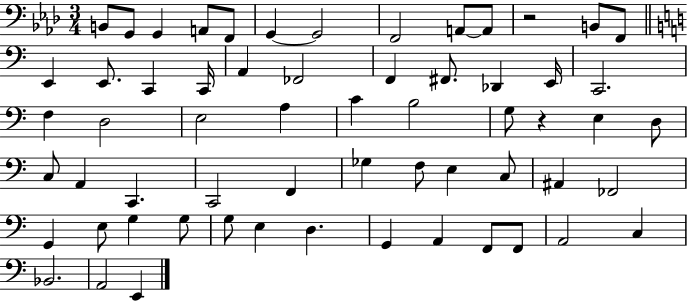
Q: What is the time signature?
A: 3/4